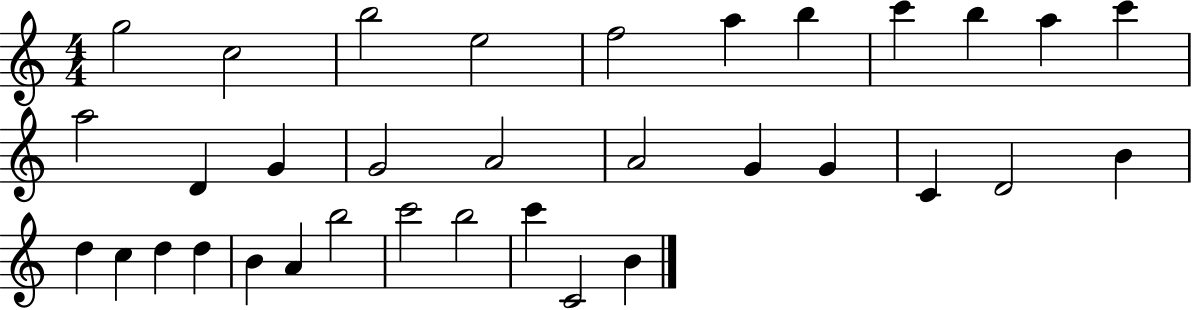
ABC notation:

X:1
T:
M:4/4
L:1/8
K:C
g4 c4 | b4 e4 | f4 a2 b2 | c'2 b2 a2 c'2 |
a4 D2 G2 | G4 A4 | A4 G2 G2 | C2 D4 B2 |
d2 c2 d2 d2 | B2 A2 b4 | c'4 b4 | c'2 C4 B2 |]